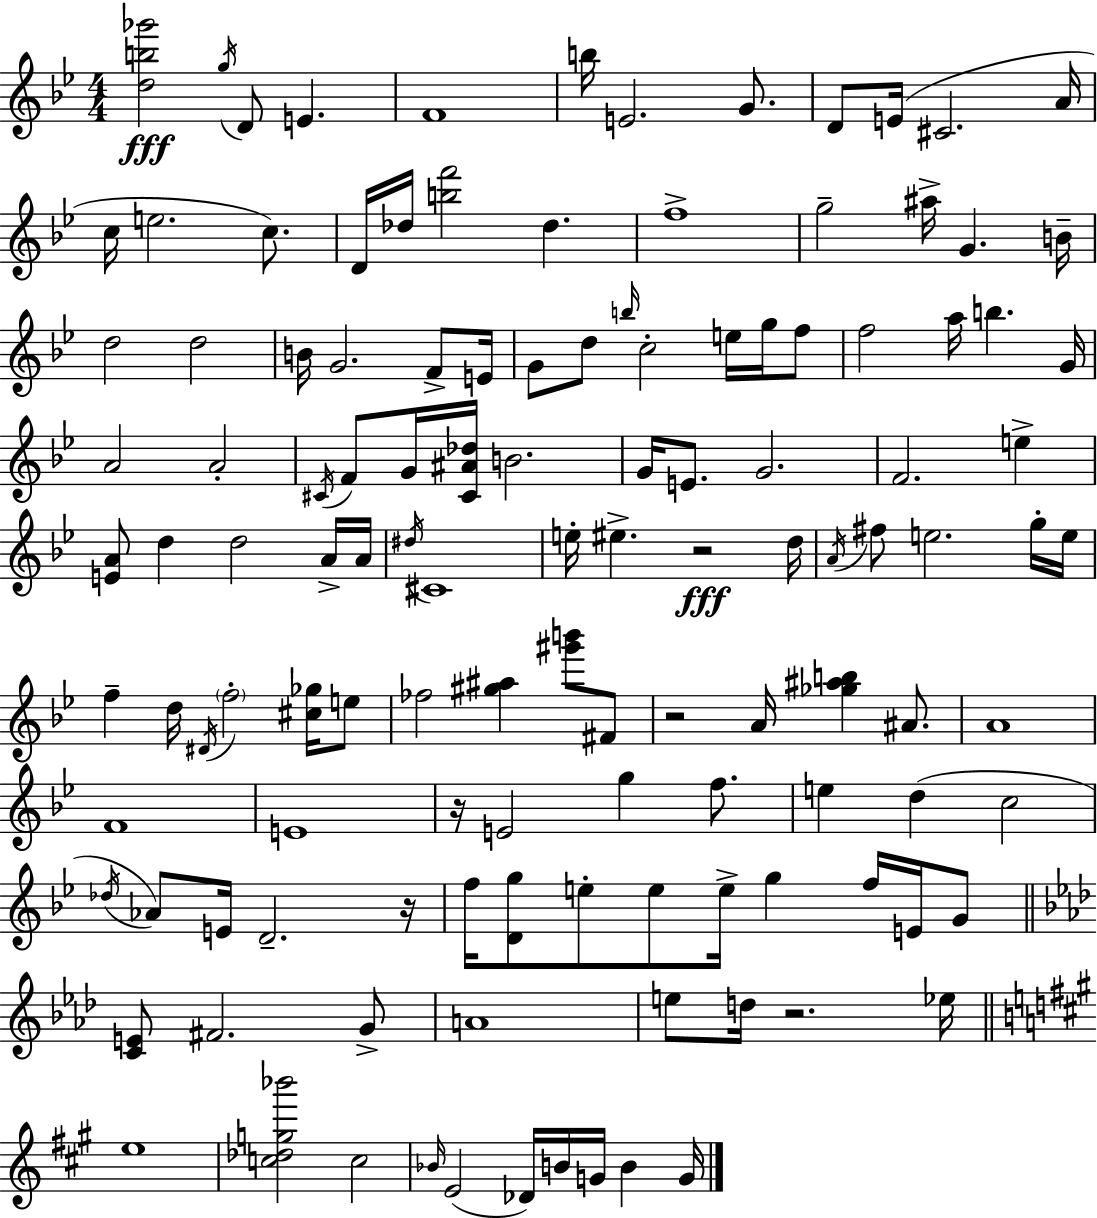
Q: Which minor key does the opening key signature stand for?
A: G minor